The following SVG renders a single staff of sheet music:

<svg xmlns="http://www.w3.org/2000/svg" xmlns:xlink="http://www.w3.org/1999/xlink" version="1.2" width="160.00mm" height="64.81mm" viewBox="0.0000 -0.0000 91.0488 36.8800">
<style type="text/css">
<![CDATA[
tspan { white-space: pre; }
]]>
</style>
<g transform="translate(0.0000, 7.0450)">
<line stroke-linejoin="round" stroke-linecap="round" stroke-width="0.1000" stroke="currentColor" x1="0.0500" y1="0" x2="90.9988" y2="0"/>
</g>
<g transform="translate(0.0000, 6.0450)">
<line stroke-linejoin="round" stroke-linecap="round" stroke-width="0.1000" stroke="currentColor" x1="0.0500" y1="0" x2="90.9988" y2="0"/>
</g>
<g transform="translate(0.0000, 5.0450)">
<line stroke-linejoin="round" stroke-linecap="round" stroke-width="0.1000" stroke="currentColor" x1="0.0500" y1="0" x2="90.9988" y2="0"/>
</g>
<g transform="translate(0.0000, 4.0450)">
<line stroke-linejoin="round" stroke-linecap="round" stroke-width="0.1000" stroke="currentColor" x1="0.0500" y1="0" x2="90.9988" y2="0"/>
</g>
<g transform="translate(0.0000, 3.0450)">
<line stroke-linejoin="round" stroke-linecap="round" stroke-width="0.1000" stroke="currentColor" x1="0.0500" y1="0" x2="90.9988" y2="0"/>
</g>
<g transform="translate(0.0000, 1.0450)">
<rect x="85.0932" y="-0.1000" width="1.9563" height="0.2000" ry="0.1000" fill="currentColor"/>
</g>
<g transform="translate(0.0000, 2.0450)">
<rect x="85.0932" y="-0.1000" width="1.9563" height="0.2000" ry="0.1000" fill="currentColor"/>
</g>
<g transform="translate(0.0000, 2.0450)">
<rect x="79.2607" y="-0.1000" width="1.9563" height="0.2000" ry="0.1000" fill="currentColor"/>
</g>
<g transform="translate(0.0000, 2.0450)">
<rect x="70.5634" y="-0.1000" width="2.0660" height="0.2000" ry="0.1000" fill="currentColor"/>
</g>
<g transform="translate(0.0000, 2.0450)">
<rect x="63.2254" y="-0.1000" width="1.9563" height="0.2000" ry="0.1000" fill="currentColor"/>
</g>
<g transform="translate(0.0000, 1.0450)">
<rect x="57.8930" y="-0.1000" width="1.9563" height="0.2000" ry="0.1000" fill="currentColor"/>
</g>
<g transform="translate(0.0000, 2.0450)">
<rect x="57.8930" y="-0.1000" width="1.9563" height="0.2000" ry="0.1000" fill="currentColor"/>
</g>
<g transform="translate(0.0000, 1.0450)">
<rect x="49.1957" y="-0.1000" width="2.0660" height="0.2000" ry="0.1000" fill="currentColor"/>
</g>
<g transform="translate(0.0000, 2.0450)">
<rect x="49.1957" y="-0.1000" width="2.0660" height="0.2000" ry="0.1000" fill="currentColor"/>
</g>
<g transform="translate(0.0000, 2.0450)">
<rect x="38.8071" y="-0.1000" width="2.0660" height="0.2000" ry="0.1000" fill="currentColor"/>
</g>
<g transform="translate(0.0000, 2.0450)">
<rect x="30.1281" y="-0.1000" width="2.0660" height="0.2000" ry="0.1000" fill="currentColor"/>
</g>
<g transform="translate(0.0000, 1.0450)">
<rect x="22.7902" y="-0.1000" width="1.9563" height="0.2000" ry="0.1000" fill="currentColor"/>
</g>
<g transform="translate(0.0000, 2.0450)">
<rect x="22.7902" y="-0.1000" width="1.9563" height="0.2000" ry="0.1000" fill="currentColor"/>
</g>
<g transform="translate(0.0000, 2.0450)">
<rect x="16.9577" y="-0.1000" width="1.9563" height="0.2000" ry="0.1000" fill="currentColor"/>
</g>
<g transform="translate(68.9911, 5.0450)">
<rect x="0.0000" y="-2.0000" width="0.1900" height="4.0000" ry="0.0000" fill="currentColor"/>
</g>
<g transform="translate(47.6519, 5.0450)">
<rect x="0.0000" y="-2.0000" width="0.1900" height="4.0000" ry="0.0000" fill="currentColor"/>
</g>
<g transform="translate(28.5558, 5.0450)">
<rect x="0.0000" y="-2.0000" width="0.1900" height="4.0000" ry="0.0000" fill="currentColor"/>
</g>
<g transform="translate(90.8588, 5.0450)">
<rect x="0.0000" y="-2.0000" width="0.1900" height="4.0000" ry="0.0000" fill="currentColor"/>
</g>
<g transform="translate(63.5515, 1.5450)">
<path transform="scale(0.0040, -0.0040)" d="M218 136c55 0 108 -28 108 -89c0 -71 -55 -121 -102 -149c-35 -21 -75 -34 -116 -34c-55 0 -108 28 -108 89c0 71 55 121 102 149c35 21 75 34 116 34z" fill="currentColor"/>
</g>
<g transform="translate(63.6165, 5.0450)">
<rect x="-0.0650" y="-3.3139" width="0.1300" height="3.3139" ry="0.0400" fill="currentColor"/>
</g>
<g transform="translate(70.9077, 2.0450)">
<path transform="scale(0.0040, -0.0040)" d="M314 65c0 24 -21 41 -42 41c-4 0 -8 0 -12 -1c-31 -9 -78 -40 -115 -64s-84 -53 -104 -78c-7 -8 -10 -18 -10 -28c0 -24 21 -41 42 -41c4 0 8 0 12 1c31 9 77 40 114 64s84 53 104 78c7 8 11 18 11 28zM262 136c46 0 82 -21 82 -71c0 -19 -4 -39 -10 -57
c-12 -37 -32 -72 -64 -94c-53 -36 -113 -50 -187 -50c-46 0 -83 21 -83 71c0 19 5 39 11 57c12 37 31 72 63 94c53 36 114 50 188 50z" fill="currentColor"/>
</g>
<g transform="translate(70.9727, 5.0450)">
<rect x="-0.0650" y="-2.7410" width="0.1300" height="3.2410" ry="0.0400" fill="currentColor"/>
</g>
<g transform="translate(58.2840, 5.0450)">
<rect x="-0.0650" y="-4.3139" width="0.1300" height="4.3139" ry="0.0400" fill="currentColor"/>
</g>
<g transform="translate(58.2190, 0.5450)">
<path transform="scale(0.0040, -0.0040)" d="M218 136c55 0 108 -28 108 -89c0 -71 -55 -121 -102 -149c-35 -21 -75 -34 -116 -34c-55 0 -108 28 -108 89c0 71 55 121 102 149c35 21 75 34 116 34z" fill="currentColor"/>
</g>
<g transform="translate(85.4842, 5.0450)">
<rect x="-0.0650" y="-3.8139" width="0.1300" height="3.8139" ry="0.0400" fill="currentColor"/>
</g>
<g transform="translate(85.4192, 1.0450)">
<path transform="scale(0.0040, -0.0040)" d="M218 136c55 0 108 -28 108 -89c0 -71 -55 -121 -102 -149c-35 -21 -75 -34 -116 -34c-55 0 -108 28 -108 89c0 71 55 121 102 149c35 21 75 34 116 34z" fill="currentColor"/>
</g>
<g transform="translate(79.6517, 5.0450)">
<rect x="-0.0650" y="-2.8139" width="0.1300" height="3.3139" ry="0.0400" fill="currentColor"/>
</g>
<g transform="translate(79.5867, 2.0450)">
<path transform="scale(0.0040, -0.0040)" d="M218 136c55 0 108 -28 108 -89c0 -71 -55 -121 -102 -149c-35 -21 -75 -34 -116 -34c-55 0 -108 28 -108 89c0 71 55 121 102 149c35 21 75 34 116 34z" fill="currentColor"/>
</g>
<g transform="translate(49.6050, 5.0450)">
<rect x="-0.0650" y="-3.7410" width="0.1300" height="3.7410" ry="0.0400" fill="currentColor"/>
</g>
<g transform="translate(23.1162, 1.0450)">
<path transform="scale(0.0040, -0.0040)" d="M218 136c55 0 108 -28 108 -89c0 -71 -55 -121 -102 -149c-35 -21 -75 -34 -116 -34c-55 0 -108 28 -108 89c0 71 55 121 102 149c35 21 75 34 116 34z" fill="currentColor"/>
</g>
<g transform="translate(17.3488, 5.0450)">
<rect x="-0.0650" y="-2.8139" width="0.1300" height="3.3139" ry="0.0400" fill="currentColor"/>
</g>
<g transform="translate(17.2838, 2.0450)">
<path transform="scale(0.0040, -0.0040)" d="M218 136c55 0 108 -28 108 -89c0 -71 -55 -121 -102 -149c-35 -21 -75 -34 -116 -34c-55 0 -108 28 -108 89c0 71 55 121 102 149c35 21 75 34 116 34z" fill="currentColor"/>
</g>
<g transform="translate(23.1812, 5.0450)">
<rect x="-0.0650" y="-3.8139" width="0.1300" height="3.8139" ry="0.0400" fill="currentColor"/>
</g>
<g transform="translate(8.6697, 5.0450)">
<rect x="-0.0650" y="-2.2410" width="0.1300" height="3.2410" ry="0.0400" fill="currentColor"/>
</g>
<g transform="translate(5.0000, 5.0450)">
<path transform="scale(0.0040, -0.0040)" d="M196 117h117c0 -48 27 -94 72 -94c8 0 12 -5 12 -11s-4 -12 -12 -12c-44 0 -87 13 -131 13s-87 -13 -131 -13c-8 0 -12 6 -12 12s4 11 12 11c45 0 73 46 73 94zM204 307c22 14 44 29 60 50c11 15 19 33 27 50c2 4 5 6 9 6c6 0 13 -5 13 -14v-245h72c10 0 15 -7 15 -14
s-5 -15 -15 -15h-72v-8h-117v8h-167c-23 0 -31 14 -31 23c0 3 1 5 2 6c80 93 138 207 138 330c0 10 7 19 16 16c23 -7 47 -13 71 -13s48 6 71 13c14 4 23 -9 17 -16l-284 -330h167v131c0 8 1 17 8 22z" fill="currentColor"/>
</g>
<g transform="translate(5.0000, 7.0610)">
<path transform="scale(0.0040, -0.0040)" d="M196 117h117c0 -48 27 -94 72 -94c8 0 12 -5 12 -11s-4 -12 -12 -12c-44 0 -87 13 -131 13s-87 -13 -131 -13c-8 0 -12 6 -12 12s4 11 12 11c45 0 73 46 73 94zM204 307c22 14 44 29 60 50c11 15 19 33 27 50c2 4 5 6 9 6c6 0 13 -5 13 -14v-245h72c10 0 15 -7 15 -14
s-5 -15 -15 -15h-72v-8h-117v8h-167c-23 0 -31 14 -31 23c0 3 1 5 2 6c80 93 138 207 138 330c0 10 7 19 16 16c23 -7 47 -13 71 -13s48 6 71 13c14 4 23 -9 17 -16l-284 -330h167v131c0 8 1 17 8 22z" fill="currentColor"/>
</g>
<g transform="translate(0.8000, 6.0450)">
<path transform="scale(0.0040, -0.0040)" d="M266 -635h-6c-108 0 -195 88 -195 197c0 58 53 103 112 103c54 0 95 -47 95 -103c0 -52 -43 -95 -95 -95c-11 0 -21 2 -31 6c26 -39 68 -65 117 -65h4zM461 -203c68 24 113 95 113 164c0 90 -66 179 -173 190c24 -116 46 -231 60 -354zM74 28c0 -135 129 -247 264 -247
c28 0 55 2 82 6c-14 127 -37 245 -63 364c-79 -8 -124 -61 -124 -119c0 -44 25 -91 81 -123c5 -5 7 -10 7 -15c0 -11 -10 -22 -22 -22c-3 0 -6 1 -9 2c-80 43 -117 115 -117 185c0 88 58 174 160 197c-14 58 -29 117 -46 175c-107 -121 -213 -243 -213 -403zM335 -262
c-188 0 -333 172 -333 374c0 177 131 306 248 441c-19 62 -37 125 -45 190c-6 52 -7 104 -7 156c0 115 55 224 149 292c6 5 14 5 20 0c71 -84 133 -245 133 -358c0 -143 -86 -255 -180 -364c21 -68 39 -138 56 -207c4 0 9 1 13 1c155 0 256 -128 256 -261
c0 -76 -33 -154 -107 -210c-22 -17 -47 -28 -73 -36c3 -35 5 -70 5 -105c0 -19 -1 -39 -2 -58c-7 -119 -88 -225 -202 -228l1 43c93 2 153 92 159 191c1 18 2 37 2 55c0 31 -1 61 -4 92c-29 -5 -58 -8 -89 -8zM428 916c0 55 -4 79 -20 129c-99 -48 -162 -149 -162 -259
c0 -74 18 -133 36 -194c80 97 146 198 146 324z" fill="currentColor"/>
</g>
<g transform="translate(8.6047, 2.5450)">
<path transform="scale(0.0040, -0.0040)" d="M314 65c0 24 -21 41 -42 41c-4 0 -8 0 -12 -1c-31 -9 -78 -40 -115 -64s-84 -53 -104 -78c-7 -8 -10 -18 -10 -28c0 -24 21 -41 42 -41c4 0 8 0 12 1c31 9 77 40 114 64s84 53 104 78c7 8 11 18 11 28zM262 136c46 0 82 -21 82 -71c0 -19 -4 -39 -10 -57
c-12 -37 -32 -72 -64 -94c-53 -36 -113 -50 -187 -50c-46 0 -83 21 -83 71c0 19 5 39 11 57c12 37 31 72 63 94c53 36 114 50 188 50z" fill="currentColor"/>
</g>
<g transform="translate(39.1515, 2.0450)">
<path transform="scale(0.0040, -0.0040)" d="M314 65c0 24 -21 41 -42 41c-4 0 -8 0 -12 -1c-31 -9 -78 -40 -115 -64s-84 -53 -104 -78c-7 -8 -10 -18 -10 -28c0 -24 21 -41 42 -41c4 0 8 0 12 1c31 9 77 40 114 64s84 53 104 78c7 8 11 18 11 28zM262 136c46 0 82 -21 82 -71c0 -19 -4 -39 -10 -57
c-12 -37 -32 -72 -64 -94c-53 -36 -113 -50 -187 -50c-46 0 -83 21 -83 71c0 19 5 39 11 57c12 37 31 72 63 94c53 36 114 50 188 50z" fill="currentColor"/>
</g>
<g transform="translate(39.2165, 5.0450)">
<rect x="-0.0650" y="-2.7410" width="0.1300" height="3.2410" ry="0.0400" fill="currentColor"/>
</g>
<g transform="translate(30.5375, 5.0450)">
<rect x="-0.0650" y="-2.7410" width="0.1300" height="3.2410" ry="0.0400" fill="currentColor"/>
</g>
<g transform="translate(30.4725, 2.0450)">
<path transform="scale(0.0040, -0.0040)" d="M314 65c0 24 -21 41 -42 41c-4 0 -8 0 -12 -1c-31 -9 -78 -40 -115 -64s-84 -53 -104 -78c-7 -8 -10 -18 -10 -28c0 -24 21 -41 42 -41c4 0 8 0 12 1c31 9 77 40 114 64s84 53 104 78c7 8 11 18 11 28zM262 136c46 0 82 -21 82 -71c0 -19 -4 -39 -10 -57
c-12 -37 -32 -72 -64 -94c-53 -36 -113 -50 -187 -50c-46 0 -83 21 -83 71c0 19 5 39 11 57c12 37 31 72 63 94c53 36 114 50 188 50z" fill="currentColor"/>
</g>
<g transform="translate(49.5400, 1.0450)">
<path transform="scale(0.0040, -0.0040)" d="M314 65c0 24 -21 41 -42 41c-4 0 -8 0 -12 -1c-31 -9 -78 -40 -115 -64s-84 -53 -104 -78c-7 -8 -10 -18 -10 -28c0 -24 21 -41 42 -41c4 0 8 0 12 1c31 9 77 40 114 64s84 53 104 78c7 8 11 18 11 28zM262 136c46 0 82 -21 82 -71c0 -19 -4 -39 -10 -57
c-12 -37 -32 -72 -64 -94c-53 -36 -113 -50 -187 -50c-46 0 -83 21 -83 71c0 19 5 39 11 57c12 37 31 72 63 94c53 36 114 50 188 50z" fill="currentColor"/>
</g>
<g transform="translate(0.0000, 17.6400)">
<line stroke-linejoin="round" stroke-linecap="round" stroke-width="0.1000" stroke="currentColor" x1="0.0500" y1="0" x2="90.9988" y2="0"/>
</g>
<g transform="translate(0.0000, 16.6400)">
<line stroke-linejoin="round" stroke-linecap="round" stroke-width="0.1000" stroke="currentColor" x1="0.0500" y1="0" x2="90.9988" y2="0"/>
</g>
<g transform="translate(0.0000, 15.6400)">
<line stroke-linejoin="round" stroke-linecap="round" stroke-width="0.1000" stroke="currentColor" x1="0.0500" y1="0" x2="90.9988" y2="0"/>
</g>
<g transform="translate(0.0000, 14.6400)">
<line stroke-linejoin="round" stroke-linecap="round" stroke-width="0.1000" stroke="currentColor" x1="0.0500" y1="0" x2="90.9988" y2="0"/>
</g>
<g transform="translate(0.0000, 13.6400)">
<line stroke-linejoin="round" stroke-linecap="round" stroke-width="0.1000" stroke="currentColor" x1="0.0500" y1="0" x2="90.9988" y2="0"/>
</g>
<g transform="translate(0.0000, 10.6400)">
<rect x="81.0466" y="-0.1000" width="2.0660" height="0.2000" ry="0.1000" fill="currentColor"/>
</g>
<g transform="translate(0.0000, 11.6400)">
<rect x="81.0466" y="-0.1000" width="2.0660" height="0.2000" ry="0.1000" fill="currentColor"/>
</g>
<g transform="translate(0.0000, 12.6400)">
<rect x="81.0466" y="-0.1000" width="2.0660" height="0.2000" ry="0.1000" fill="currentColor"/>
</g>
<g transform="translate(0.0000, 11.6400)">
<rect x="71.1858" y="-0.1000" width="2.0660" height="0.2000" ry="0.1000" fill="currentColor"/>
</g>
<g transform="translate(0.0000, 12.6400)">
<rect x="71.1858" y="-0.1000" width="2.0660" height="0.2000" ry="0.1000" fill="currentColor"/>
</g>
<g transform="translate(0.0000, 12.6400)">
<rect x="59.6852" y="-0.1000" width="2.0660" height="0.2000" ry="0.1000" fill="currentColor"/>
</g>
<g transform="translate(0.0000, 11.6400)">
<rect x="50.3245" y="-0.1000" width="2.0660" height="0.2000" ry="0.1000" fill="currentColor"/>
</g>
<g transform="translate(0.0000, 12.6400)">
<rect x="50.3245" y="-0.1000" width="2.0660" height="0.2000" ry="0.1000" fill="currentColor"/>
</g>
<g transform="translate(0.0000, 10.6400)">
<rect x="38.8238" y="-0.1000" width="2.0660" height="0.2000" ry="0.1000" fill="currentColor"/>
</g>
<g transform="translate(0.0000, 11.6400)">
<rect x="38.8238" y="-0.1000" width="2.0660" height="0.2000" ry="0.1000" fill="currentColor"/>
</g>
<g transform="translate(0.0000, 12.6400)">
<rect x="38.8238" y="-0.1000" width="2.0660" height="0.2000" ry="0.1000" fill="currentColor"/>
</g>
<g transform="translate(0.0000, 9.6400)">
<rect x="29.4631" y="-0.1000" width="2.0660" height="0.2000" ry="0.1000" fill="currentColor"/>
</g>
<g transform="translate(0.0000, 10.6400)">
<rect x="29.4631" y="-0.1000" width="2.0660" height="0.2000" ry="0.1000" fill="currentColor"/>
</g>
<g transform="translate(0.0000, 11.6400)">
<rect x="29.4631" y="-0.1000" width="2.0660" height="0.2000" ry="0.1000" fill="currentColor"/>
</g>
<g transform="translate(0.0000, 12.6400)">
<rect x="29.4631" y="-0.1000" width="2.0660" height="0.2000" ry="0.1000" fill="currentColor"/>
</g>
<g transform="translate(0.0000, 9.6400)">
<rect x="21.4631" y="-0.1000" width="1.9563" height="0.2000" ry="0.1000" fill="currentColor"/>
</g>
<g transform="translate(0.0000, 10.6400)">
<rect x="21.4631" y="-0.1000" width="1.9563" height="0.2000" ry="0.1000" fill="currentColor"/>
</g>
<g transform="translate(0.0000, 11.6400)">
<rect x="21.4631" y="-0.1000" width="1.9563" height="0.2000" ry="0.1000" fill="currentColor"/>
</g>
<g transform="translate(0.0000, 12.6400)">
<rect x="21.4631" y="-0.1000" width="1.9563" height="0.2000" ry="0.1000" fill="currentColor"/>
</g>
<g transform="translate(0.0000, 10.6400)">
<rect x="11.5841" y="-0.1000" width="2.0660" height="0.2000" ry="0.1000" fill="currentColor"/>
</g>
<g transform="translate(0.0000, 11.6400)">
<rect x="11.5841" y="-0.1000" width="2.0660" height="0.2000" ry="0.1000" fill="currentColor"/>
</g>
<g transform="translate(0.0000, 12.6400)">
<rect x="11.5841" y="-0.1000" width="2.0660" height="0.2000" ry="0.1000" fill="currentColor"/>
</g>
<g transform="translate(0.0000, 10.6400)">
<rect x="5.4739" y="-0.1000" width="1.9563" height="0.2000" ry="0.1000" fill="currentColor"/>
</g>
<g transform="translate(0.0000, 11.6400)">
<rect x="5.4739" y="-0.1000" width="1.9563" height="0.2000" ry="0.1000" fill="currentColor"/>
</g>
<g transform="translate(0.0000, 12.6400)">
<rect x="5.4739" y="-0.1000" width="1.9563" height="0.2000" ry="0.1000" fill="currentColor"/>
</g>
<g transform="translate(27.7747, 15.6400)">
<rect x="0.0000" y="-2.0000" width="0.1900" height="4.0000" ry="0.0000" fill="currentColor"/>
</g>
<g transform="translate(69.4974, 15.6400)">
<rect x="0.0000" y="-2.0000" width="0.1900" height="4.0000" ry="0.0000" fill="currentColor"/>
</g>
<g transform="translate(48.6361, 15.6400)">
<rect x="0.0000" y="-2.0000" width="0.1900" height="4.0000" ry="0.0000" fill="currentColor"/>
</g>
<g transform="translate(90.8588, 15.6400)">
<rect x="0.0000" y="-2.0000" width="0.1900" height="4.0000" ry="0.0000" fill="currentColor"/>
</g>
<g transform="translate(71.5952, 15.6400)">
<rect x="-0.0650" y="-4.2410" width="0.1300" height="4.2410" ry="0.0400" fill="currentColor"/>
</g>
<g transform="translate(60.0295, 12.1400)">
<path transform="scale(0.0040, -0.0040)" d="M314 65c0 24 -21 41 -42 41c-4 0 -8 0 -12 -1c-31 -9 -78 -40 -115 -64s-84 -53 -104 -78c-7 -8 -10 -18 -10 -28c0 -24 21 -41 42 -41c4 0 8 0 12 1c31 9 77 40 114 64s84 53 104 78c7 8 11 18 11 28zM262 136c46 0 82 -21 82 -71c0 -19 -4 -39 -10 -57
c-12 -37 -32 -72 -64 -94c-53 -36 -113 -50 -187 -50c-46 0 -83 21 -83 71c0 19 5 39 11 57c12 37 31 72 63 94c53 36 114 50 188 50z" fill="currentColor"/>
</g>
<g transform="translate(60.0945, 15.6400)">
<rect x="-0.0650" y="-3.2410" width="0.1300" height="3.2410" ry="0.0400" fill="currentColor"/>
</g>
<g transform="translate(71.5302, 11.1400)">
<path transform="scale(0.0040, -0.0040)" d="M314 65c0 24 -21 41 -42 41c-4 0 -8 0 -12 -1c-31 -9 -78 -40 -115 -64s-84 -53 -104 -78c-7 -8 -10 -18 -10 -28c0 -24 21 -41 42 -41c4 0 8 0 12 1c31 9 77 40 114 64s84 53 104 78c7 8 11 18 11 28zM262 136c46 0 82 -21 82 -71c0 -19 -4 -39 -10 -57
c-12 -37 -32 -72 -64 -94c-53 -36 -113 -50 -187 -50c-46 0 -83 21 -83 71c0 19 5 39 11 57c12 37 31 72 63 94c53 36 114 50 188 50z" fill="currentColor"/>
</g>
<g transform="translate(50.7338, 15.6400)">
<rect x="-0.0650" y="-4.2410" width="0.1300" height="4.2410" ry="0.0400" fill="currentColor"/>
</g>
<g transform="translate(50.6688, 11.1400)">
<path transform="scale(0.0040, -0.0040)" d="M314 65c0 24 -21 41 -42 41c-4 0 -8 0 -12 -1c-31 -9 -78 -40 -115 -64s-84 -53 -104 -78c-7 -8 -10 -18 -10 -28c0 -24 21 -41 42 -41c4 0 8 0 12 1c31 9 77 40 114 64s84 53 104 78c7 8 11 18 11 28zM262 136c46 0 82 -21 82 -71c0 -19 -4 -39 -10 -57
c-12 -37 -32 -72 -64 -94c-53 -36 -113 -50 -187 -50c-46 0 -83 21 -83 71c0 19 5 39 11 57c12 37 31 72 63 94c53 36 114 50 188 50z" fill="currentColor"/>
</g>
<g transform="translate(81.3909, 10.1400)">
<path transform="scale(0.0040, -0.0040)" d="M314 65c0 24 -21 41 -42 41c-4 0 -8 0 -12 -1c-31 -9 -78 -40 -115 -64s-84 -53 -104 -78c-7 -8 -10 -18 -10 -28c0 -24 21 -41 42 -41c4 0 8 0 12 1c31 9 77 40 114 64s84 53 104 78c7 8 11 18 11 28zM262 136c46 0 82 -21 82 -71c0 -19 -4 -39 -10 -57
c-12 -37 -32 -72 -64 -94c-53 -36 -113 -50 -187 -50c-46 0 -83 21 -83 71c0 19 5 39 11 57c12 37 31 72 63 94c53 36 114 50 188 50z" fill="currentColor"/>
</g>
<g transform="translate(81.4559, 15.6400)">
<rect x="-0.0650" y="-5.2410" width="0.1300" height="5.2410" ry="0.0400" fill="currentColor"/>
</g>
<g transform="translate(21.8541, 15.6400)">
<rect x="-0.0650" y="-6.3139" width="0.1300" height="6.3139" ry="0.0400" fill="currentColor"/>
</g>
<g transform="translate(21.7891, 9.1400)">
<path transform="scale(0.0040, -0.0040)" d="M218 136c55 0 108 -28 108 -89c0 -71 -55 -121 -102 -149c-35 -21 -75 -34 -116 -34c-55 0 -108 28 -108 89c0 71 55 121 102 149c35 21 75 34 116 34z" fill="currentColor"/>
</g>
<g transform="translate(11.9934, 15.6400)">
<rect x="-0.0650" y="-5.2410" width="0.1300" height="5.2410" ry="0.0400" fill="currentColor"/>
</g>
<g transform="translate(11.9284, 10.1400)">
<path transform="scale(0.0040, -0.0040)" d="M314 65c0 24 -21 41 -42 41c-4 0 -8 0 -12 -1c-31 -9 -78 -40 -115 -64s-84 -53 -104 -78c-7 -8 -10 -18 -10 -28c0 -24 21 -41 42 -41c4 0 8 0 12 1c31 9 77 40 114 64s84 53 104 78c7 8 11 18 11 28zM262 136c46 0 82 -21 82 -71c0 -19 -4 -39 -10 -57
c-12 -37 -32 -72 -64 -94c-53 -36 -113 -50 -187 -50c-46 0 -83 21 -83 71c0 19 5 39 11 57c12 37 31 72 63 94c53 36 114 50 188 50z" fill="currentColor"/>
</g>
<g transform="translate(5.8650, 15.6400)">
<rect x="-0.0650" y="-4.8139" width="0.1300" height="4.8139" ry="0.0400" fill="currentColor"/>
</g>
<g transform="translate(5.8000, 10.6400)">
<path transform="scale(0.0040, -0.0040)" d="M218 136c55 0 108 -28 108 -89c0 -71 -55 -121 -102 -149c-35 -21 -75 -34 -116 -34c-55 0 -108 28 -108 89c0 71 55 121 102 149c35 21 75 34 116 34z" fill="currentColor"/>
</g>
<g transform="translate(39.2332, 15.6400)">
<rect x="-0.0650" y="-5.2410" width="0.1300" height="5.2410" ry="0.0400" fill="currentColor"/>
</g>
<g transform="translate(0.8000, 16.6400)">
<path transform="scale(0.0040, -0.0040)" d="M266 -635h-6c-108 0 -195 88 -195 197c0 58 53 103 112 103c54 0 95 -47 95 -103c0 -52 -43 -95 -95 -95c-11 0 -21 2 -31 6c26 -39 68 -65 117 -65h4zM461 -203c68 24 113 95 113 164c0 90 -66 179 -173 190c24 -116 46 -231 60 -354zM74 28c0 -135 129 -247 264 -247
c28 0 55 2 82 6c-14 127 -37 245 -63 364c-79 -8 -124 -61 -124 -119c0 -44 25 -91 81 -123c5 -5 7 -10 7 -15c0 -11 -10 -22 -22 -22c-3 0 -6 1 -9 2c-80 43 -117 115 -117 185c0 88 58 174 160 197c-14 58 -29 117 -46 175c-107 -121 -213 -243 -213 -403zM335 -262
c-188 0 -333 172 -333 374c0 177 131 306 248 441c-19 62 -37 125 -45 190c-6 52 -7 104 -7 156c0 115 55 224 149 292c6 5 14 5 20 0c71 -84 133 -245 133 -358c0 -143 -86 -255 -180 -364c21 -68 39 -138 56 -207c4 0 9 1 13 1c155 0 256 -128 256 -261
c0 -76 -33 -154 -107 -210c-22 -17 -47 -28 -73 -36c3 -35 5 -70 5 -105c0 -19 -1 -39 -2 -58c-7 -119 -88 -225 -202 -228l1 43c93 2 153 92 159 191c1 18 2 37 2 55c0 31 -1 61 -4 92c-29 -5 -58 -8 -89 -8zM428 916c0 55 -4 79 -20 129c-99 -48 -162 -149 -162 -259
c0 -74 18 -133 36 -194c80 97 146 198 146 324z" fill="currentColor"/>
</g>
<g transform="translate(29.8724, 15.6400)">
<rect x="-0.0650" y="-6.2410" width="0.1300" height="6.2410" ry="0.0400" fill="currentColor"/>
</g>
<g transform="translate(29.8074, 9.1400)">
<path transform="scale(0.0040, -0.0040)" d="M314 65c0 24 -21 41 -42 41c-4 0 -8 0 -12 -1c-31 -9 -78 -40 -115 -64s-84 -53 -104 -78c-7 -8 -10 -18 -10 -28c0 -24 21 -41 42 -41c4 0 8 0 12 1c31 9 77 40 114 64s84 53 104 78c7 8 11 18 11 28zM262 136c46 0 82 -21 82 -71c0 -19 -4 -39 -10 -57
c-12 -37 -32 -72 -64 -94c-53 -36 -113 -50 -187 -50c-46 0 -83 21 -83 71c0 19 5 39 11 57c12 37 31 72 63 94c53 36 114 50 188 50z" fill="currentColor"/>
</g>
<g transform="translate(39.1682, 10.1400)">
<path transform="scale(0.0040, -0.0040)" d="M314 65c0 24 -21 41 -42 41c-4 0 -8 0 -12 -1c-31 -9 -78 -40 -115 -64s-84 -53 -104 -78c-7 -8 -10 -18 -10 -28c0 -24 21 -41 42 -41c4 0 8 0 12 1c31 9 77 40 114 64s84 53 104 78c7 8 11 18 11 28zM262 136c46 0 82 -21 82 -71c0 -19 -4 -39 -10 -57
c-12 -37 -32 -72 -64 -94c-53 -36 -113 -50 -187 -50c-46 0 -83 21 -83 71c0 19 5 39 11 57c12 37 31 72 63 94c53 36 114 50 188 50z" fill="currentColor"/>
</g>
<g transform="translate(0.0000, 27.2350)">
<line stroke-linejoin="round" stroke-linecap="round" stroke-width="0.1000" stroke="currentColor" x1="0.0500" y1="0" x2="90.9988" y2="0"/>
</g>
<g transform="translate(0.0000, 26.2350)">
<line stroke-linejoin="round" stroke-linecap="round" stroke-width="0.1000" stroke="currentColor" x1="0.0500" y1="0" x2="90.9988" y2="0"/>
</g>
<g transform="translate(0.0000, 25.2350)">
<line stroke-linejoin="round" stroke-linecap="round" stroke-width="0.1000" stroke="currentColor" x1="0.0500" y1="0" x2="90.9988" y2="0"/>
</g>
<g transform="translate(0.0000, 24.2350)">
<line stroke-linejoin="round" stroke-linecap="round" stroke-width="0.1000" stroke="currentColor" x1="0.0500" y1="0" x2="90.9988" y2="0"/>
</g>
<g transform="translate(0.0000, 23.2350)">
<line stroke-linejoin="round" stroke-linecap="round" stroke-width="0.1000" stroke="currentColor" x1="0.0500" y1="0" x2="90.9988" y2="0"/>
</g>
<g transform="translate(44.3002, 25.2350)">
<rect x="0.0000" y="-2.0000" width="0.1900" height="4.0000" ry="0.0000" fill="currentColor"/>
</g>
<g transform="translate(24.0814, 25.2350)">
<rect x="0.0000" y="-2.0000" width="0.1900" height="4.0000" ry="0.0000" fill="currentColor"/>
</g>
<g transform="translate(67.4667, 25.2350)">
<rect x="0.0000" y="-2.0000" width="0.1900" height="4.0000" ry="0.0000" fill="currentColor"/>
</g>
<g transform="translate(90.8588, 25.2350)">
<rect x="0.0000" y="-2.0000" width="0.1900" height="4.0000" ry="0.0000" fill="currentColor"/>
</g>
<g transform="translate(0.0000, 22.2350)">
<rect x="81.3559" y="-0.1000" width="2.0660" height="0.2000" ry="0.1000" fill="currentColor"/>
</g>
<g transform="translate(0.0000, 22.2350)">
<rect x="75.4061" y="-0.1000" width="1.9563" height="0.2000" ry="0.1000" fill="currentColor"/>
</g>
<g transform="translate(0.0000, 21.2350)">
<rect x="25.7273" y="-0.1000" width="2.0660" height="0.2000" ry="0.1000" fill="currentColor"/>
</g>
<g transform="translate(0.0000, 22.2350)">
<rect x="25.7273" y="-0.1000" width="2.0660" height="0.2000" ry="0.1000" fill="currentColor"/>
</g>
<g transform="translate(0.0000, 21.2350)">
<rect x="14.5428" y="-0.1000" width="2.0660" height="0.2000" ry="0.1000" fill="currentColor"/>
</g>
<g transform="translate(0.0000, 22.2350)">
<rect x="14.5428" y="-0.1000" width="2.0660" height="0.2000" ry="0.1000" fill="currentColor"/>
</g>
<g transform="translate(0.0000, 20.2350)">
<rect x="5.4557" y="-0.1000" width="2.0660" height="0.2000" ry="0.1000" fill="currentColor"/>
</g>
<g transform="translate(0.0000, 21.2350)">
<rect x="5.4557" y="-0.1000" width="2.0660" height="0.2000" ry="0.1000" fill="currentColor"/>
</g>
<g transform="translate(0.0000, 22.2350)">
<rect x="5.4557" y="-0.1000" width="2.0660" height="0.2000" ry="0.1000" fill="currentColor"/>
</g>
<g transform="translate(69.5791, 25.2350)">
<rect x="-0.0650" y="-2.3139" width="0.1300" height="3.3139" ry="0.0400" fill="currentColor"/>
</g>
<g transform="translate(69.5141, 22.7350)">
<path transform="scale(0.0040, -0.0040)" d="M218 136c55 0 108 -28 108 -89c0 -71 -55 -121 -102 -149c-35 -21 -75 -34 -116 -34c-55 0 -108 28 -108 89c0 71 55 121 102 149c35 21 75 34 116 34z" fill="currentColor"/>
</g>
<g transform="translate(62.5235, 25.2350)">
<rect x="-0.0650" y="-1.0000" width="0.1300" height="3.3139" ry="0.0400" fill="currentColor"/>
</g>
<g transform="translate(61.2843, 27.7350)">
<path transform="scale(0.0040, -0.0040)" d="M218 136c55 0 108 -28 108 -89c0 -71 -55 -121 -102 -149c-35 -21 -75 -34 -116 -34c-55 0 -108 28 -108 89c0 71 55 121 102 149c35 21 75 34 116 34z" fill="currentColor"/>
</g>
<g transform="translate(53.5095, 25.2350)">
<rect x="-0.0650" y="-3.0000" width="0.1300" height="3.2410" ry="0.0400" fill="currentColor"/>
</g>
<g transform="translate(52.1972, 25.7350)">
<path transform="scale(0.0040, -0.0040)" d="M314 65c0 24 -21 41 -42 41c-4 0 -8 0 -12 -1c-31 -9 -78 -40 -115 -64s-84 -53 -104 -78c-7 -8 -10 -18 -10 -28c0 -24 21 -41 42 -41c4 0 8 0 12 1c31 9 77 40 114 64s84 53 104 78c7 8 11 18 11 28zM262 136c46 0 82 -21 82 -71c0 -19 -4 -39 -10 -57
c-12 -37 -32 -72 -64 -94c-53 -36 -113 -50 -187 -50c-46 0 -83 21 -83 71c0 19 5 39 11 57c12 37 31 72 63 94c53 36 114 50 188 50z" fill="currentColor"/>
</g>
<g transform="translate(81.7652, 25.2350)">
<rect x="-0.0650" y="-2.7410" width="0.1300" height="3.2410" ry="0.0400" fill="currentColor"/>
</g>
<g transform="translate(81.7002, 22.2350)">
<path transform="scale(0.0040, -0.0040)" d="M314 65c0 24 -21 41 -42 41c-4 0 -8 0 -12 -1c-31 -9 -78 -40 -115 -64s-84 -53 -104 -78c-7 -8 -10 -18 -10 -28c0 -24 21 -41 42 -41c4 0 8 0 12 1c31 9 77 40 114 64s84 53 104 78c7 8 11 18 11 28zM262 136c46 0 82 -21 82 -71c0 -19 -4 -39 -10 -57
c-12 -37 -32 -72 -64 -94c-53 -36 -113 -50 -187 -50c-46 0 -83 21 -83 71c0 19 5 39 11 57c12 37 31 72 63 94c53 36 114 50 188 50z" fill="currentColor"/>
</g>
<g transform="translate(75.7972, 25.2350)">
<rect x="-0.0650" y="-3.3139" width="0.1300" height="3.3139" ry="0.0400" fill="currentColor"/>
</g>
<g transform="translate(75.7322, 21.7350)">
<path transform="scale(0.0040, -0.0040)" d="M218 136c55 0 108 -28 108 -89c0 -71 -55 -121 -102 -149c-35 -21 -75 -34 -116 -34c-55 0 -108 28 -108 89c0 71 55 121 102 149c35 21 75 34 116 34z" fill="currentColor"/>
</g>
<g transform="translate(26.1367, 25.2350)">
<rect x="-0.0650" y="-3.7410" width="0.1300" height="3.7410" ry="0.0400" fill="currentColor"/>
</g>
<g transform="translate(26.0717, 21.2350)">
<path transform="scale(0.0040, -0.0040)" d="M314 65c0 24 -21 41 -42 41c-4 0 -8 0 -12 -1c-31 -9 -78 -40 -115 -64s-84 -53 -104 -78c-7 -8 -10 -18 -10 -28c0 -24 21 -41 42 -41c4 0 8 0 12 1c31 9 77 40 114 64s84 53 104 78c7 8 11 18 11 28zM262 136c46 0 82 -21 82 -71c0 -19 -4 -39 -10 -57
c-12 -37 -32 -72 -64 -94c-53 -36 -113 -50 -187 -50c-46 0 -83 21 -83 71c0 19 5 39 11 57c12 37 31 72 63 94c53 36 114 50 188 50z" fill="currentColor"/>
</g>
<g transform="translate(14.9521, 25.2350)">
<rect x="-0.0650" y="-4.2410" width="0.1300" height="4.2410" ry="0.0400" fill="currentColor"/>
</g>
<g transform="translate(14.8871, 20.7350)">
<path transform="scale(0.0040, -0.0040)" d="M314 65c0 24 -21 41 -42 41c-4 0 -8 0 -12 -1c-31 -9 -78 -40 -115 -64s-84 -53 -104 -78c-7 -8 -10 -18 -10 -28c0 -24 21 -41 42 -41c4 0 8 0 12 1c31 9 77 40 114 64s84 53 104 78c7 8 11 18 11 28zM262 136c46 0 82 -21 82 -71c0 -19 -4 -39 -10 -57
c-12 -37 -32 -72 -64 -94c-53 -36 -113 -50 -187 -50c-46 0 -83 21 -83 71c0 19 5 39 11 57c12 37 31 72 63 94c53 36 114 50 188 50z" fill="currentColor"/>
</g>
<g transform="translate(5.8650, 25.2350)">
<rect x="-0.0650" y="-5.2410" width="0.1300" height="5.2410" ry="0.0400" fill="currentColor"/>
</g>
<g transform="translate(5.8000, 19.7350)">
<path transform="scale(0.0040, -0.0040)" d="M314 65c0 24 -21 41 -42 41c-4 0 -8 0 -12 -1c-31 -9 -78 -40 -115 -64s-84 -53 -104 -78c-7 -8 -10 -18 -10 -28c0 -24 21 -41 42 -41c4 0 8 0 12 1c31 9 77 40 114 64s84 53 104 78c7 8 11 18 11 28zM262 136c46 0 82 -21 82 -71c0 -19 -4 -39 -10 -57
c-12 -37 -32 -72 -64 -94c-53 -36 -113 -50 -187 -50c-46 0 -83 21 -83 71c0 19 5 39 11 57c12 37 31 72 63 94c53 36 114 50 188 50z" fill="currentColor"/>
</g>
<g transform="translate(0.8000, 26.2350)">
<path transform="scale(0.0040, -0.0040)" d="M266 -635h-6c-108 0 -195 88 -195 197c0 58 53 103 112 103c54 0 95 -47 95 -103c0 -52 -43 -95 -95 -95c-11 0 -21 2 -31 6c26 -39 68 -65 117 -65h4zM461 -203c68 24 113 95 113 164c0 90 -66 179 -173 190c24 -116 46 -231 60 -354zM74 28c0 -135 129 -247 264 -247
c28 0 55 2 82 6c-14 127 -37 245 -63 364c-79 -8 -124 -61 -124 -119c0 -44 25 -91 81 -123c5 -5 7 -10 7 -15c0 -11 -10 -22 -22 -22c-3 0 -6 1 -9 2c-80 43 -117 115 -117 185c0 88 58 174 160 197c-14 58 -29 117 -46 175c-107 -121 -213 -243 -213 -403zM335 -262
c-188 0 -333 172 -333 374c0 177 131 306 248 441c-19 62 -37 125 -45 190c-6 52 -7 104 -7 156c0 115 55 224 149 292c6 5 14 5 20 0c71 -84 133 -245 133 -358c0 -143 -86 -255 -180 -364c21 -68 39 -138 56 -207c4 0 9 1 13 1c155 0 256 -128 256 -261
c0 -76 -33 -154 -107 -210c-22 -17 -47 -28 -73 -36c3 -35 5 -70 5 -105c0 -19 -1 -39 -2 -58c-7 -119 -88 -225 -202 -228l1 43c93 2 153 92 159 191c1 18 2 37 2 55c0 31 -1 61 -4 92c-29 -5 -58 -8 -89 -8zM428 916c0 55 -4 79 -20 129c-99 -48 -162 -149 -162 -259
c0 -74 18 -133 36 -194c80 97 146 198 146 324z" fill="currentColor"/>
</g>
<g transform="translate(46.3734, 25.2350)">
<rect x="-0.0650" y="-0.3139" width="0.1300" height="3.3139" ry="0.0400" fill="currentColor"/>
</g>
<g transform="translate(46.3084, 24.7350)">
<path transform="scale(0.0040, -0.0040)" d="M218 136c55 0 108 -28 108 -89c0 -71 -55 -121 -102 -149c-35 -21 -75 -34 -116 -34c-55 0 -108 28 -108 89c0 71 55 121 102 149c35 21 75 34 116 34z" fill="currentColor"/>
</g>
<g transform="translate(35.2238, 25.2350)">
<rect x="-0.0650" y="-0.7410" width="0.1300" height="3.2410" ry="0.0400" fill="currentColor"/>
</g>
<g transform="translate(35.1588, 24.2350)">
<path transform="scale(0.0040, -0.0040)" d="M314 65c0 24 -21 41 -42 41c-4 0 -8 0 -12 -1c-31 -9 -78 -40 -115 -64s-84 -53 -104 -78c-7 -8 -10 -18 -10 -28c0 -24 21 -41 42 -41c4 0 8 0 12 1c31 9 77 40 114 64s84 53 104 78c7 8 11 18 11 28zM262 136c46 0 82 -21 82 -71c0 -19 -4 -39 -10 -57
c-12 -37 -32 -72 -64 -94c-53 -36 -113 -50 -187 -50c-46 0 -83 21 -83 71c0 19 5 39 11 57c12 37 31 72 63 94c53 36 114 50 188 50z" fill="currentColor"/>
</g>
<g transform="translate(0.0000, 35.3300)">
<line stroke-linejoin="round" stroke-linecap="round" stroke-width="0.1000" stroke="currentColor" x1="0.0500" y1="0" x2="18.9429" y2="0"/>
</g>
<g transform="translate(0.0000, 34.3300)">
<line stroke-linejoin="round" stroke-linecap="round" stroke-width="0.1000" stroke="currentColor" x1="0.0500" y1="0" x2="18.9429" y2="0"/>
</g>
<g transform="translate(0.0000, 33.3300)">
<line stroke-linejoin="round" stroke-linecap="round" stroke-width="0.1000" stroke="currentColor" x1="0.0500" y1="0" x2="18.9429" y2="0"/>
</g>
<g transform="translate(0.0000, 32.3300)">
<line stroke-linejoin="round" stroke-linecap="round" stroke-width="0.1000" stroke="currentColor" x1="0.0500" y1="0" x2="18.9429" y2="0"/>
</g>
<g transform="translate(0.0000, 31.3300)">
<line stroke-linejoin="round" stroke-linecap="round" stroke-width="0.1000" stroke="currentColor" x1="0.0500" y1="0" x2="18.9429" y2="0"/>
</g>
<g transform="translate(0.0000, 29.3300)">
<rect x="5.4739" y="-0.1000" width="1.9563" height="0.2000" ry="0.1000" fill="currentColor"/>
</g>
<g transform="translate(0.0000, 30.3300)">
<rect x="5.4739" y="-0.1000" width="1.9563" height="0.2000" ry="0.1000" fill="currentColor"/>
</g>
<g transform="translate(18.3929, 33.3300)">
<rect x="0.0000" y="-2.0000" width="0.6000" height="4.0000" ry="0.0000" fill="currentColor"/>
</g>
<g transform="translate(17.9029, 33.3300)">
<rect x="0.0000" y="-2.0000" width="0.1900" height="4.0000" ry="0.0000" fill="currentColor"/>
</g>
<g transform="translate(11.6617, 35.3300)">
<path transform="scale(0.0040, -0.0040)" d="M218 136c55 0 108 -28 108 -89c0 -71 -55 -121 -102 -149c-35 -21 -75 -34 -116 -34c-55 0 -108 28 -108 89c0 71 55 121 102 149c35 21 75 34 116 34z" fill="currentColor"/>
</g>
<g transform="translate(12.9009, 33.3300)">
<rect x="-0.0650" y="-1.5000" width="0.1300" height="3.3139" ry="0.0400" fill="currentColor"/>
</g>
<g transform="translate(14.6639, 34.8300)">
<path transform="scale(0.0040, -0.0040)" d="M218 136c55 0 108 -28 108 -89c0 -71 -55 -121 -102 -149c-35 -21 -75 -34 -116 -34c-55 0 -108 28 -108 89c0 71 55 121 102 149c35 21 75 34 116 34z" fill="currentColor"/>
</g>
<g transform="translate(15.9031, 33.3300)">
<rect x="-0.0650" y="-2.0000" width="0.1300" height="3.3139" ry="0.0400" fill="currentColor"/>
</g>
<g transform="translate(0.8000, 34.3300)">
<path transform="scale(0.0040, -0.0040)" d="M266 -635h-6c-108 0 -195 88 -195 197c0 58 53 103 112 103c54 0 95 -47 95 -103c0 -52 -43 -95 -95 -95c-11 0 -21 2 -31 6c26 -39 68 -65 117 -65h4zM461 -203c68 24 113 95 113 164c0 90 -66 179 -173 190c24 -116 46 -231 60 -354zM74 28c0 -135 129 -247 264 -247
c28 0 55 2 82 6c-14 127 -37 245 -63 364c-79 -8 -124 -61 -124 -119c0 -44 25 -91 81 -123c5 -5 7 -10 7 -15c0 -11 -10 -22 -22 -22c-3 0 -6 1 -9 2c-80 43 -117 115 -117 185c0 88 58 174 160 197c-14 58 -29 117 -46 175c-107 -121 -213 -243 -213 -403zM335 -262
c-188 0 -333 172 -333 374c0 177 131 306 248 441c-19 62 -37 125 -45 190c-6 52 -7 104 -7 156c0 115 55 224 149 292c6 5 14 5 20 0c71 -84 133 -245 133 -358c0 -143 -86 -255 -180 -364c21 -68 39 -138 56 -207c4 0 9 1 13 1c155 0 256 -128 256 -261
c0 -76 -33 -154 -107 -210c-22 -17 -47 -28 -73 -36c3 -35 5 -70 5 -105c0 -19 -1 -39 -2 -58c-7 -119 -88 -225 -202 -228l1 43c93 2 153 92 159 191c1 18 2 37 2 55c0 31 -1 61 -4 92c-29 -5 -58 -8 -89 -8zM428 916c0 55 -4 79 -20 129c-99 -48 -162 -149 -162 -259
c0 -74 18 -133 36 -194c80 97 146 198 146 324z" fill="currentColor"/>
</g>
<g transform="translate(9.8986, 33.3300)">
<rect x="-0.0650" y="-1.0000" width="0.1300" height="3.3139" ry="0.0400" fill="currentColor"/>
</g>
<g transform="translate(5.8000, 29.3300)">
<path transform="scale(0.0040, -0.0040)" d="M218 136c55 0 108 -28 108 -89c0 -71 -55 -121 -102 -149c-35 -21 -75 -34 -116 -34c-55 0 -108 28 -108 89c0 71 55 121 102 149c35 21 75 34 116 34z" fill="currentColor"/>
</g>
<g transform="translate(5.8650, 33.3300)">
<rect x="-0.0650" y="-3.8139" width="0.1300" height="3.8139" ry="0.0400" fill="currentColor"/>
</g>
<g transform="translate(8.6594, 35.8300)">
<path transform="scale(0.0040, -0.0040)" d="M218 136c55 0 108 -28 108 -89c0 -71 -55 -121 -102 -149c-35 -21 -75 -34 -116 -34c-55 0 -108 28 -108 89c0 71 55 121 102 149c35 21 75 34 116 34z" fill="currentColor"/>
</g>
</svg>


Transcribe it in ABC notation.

X:1
T:
M:4/4
L:1/8
K:C
g4 a2 c'2 | a4 a4 | c'4 d'2 b2 | a4 a2 c'2 |
e'2 f'4 a'2 | a'4 f'4 | d'4 b4 | d'4 f'4 |
f'4 d'4 | c'4 d4 | c2 A4 D2 | g2 b2 a4 |
c'2 D2 E2 F2 |]